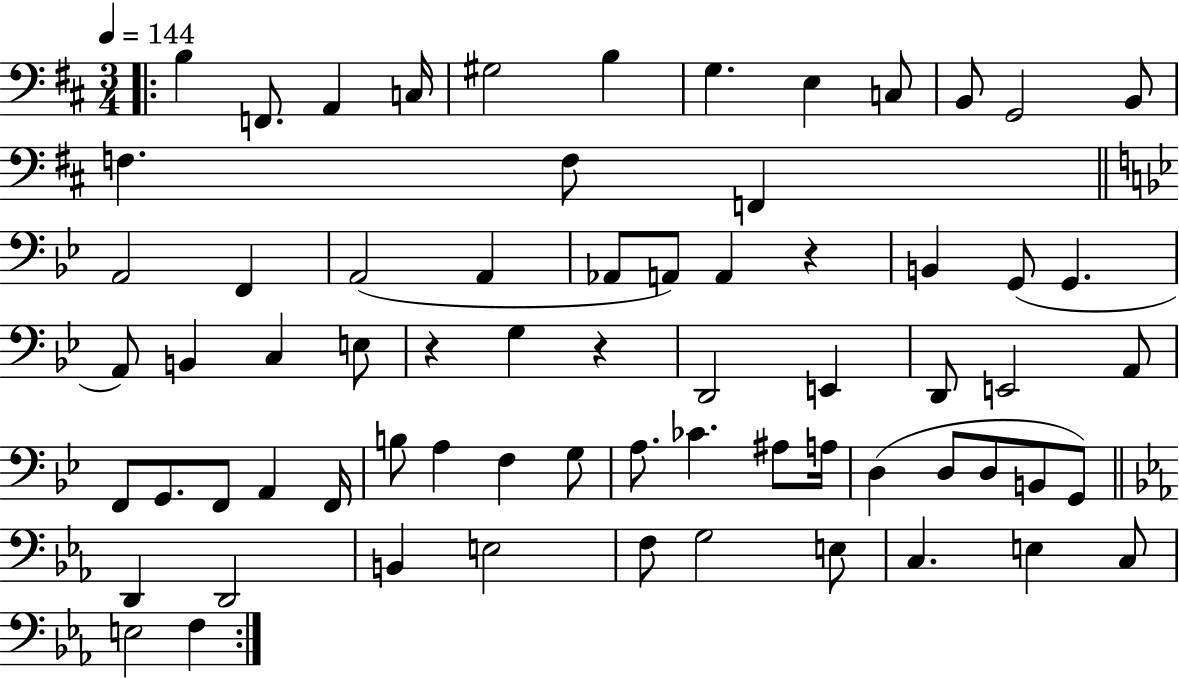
B3/q F2/e. A2/q C3/s G#3/h B3/q G3/q. E3/q C3/e B2/e G2/h B2/e F3/q. F3/e F2/q A2/h F2/q A2/h A2/q Ab2/e A2/e A2/q R/q B2/q G2/e G2/q. A2/e B2/q C3/q E3/e R/q G3/q R/q D2/h E2/q D2/e E2/h A2/e F2/e G2/e. F2/e A2/q F2/s B3/e A3/q F3/q G3/e A3/e. Cb4/q. A#3/e A3/s D3/q D3/e D3/e B2/e G2/e D2/q D2/h B2/q E3/h F3/e G3/h E3/e C3/q. E3/q C3/e E3/h F3/q